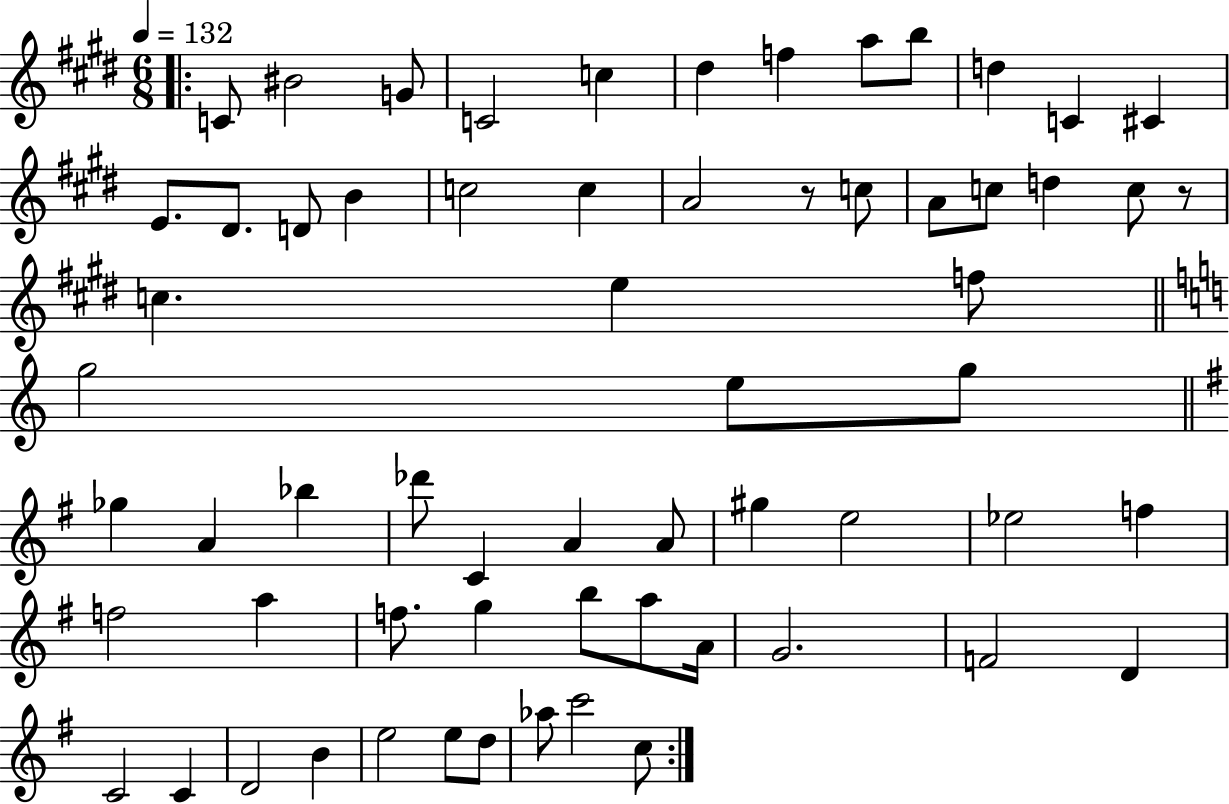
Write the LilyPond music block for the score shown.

{
  \clef treble
  \numericTimeSignature
  \time 6/8
  \key e \major
  \tempo 4 = 132
  \repeat volta 2 { \bar ".|:" c'8 bis'2 g'8 | c'2 c''4 | dis''4 f''4 a''8 b''8 | d''4 c'4 cis'4 | \break e'8. dis'8. d'8 b'4 | c''2 c''4 | a'2 r8 c''8 | a'8 c''8 d''4 c''8 r8 | \break c''4. e''4 f''8 | \bar "||" \break \key c \major g''2 e''8 g''8 | \bar "||" \break \key g \major ges''4 a'4 bes''4 | des'''8 c'4 a'4 a'8 | gis''4 e''2 | ees''2 f''4 | \break f''2 a''4 | f''8. g''4 b''8 a''8 a'16 | g'2. | f'2 d'4 | \break c'2 c'4 | d'2 b'4 | e''2 e''8 d''8 | aes''8 c'''2 c''8 | \break }
}